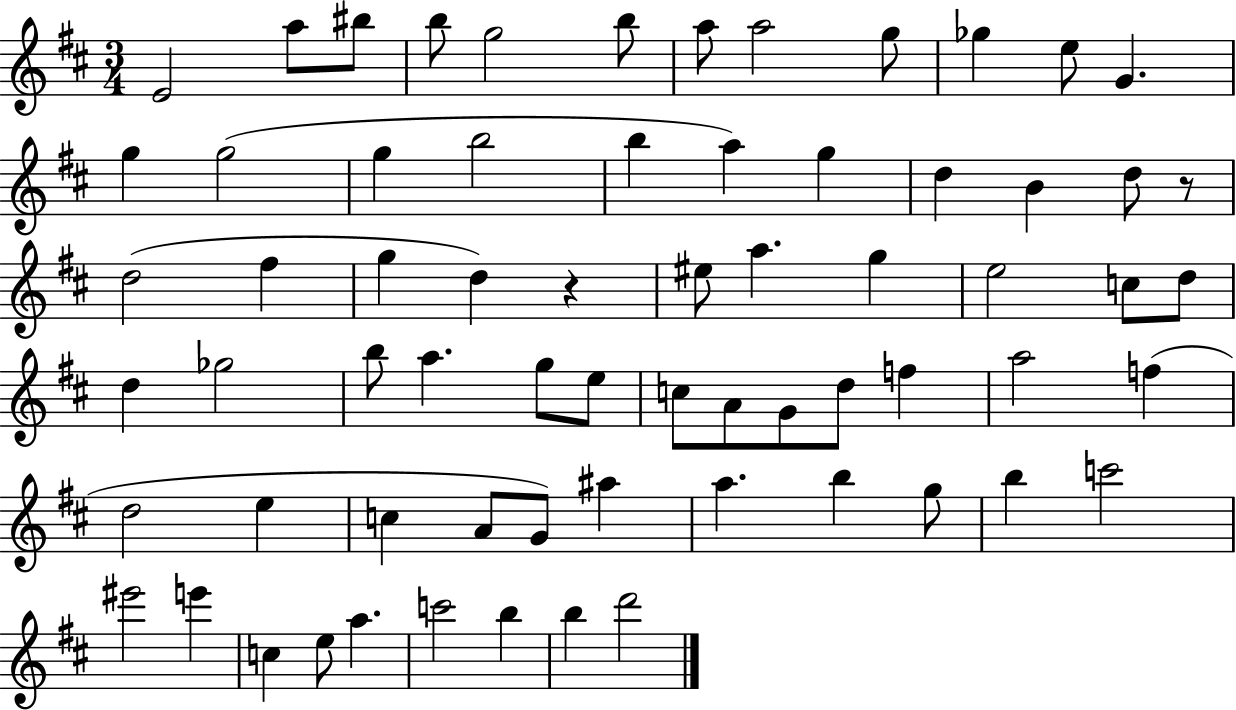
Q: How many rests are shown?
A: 2